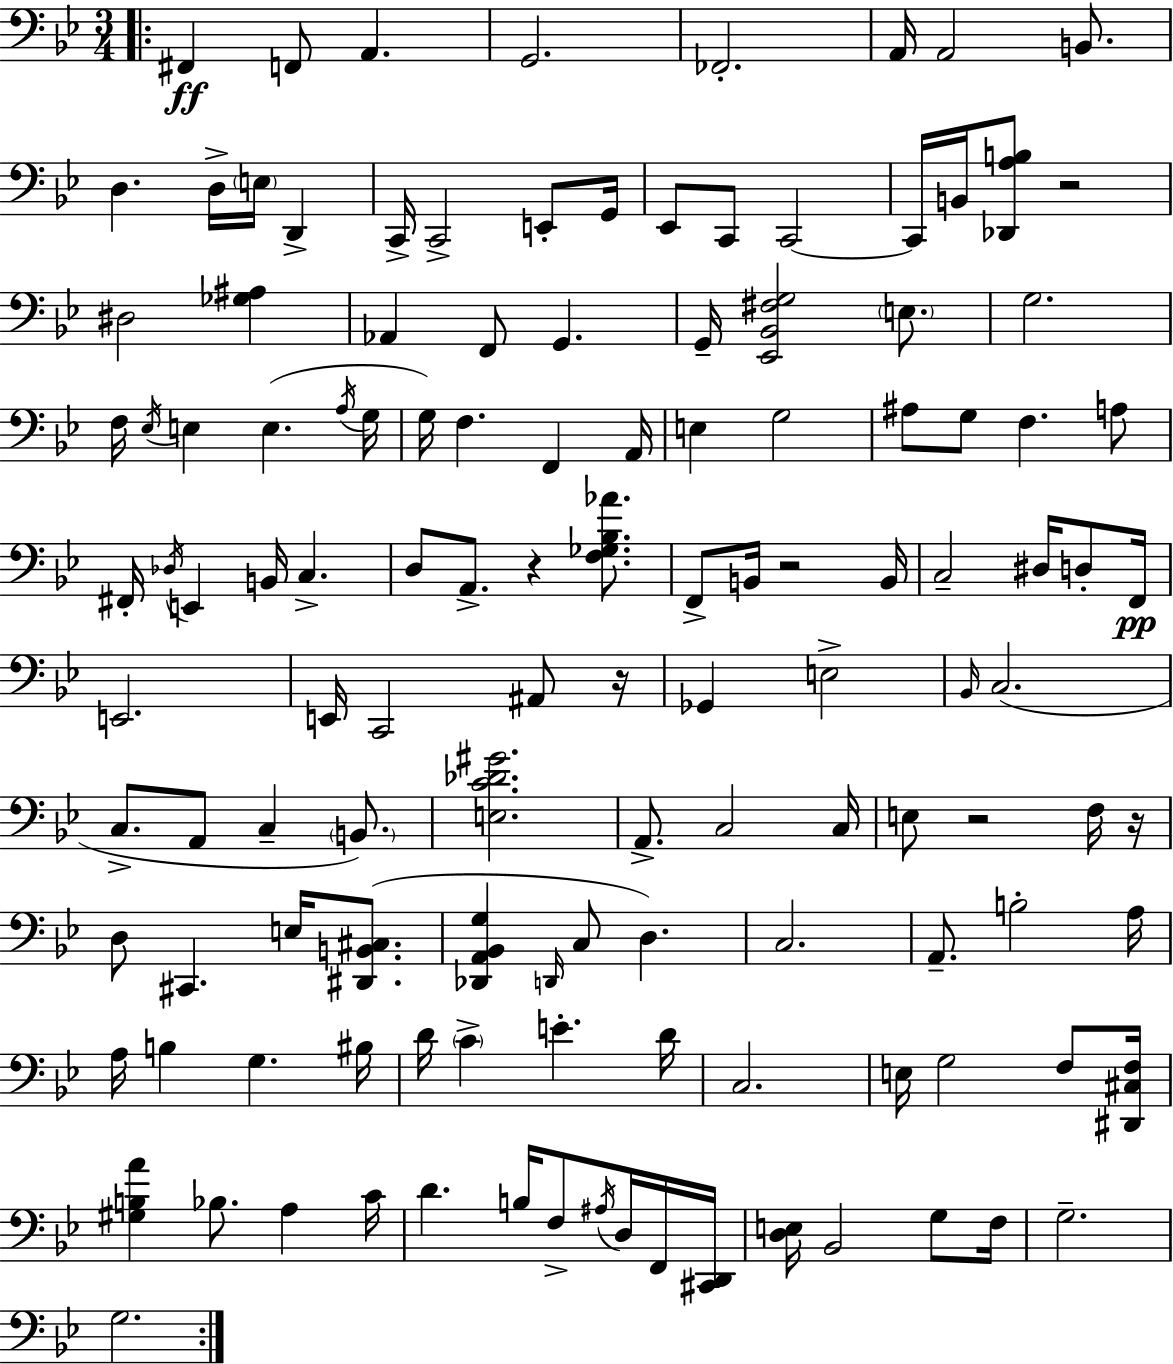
F#2/q F2/e A2/q. G2/h. Fb2/h. A2/s A2/h B2/e. D3/q. D3/s E3/s D2/q C2/s C2/h E2/e G2/s Eb2/e C2/e C2/h C2/s B2/s [Db2,A3,B3]/e R/h D#3/h [Gb3,A#3]/q Ab2/q F2/e G2/q. G2/s [Eb2,Bb2,F#3,G3]/h E3/e. G3/h. F3/s {Eb3/s} E3/q E3/q. {A3/s} G3/s G3/s F3/q. F2/q A2/s E3/q G3/h A#3/e G3/e F3/q. A3/e F#2/s {Db3/s} E2/q B2/s C3/q. D3/e A2/e. R/q [F3,Gb3,Bb3,Ab4]/e. F2/e B2/s R/h B2/s C3/h D#3/s D3/e F2/s E2/h. E2/s C2/h A#2/e R/s Gb2/q E3/h {Bb2/s} C3/h. C3/e. A2/e C3/q B2/e. [E3,C4,Db4,G#4]/h. A2/e. C3/h C3/s E3/e R/h F3/s R/s D3/e C#2/q. E3/s [D#2,B2,C#3]/e. [Db2,A2,Bb2,G3]/q {D2/s} C3/e D3/q. C3/h. A2/e. B3/h A3/s A3/s B3/q G3/q. B#3/s D4/s C4/q E4/q. D4/s C3/h. E3/s G3/h F3/e [D#2,C#3,F3]/s [G#3,B3,A4]/q Bb3/e. A3/q C4/s D4/q. B3/s F3/e {A#3/s} D3/s F2/s [C#2,D2]/s [D3,E3]/s Bb2/h G3/e F3/s G3/h. G3/h.